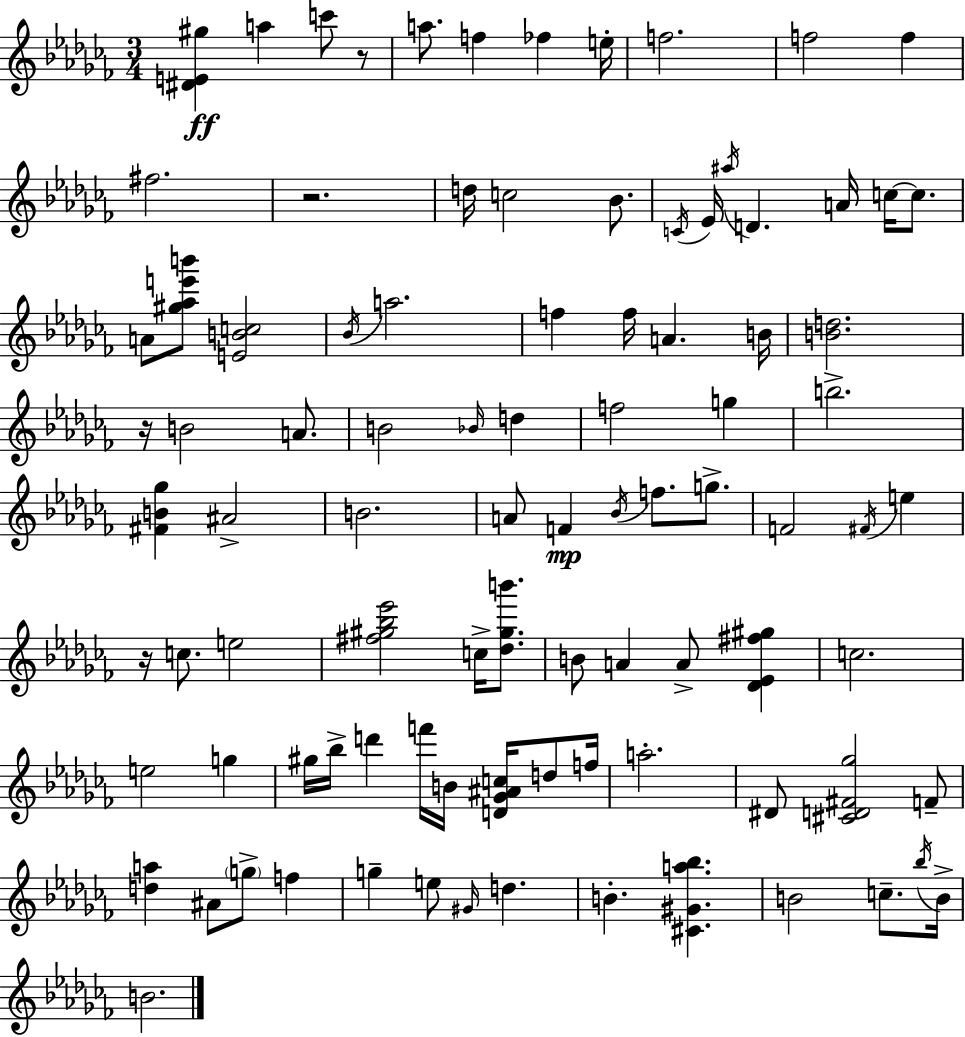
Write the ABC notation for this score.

X:1
T:
M:3/4
L:1/8
K:Abm
!ff![^D=E^g]2 =a2 =c' z | =a3/2 =f2 _f2 .=e/2 | =f6 | =f4 =f2 |
^f6 | z6 | =d/2 =c4 B3/2 | {/=C/2} E/2 {/^a/2} =D3 =A/2 =c/2- =c3/2 |
=A [^g_a=e'=b'] [=E=B=c]4 | {/B/2} =a6 | =f2 =f/2 =A3 =B/2 | [=B=d]6 |
z/2 =B4 =A3/2 | =B4 {_B/2} =d2 | =f4 =g2 | !accent!=b6 |
[^F=Bg]2 !accent!^A4 | =B6 | =A !mp!=F2 {/B/2} =f3/2 !accent!=g3/2 | =F4 {/^F/2} =e2 |
z/2 =c3/2 =e4 | [^f^gbe']4 !accent!=c/2 [d^g=b']3/2 | =B =A2 !accent!=A [DE^f^g]2 | =c6 |
=e4 =g2 | ^g/2 !accent!b/2 =d'2 =f'/2 =B/2 [=D_G^A=c]/2 =d =f/2 | .=a6 | ^D [^C=D^Fg]4 !tenuto!=F |
[=d=a]2 ^A !accent!=g =f2 | !tenuto!=g2 =e {^G/2} =d3 | .=B3 [^C^G=a_b]3 | =B4 !tenuto!=c3/2 {/_b/2} !accent!=B/2 |
=B6 |]